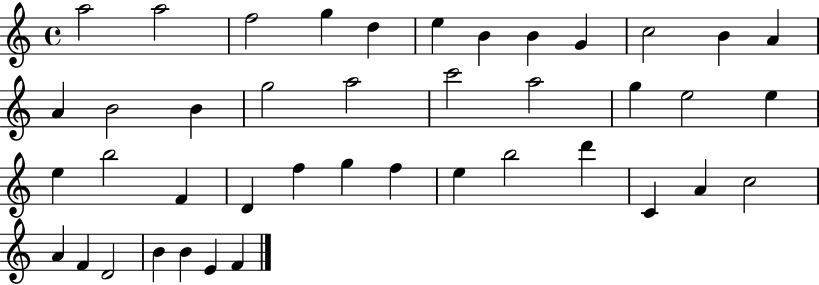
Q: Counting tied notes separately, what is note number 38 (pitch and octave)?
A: D4